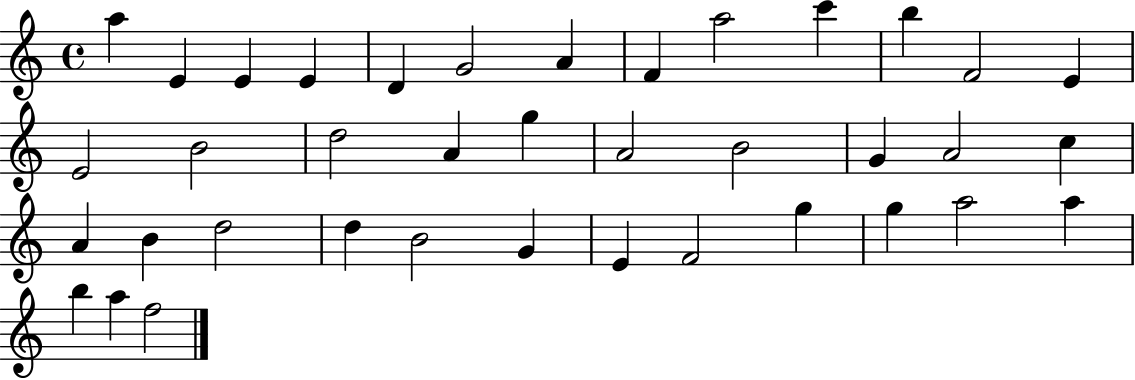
X:1
T:
M:C
L:1/8
K:C
a2 E2 E2 E2 | D2 G4 A2 | F2 a4 c'2 | b2 F4 E2 |
E4 B4 | d4 A2 g2 | A4 B4 | G2 A4 c2 |
A2 B2 d4 | d2 B4 G2 | E2 F4 g2 | g2 a4 a2 |
b2 a2 f4 |]